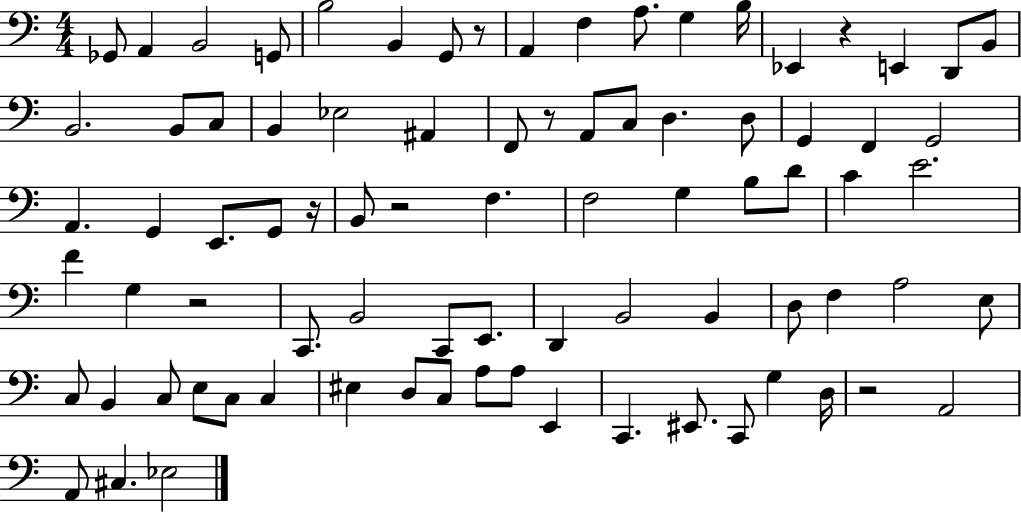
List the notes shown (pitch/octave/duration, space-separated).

Gb2/e A2/q B2/h G2/e B3/h B2/q G2/e R/e A2/q F3/q A3/e. G3/q B3/s Eb2/q R/q E2/q D2/e B2/e B2/h. B2/e C3/e B2/q Eb3/h A#2/q F2/e R/e A2/e C3/e D3/q. D3/e G2/q F2/q G2/h A2/q. G2/q E2/e. G2/e R/s B2/e R/h F3/q. F3/h G3/q B3/e D4/e C4/q E4/h. F4/q G3/q R/h C2/e. B2/h C2/e E2/e. D2/q B2/h B2/q D3/e F3/q A3/h E3/e C3/e B2/q C3/e E3/e C3/e C3/q E#3/q D3/e C3/e A3/e A3/e E2/q C2/q. E#2/e. C2/e G3/q D3/s R/h A2/h A2/e C#3/q. Eb3/h